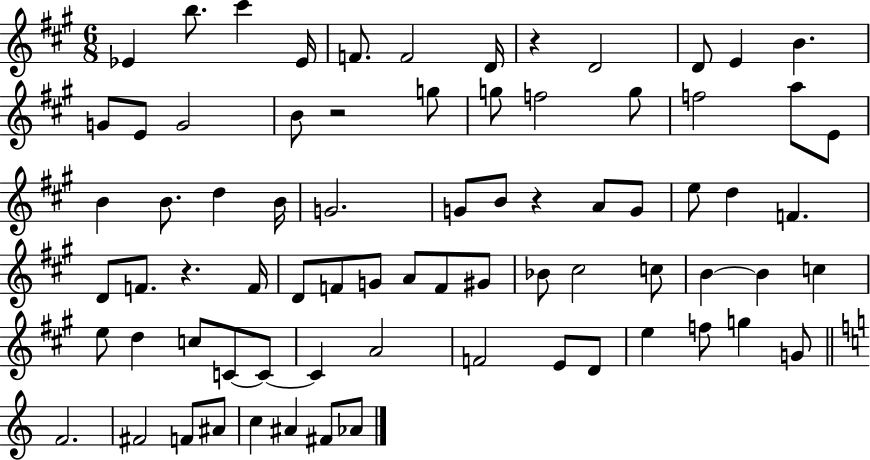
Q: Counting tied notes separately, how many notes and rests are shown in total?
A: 75